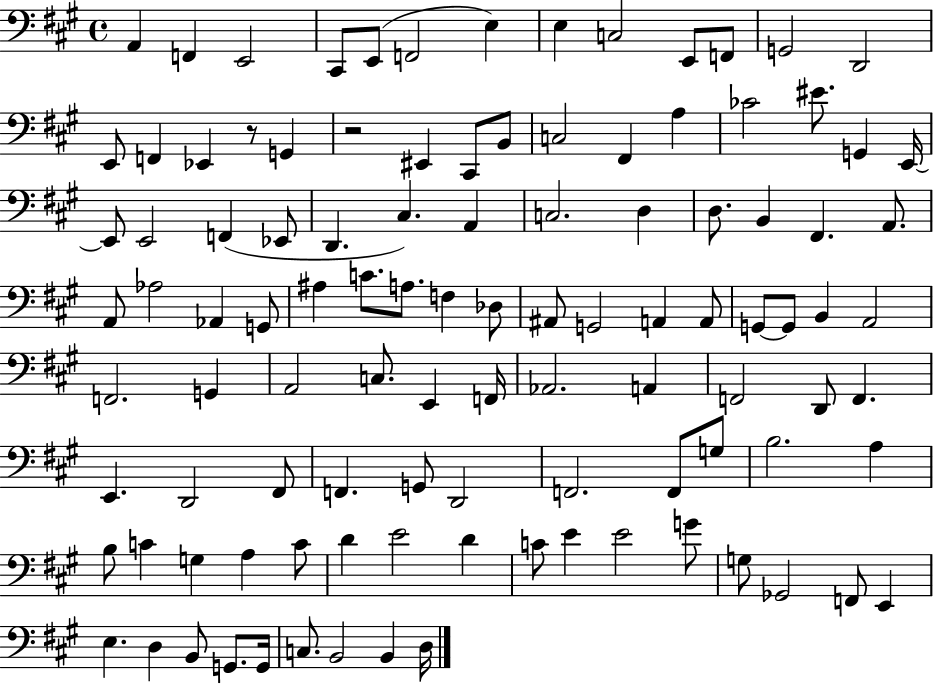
X:1
T:
M:C
L:1/8
K:A clef=bass
A,,2 =F,,2 E,,4 | C,, (E,, =F,,4 E,2) | E,2 =C,4 E,, =F,, | =G,,4 D,,4 |
E,, =F,,2 _E,,2 z =G,,2 | z4 ^E,,2 C,, B,, | =C,4 F,,2 A,2 | _C4 ^E3/2 =G,,2 =E,,/2- |
E,, E,,4 (=F,,2 _E,, | D,,3 C,3) A,,2 | =C,6 D,2 | D,3/2 B,,2 F,,3 A,,3/2 |
A,, _A,4 _A,,2 =G,, | ^A,2 =C3/2 =A,3/2 =F,2 _D, | ^A,, =G,,4 =A,,2 =A,, | =G,,- =G,, B,,2 A,,4 |
=F,,6 =G,,2 | A,,4 =C,3/2 E,,2 =F,,/2 | _A,,6 =A,,2 | =F,,4 D,, =F,,3 |
E,,3 D,,4 F,, | =F,,3 =G,, D,,4 | =F,,6 =F,, =G, | B,6 A,2 |
B, =C2 =G,2 A,2 =C | D2 E4 D2 | =C E2 E4 =G | =G, _G,,4 =F,, E,,2 |
E,3 D,2 B,, =G,,3/2 =G,,/2 | =C,3/2 B,,4 B,,2 D,/2 |]